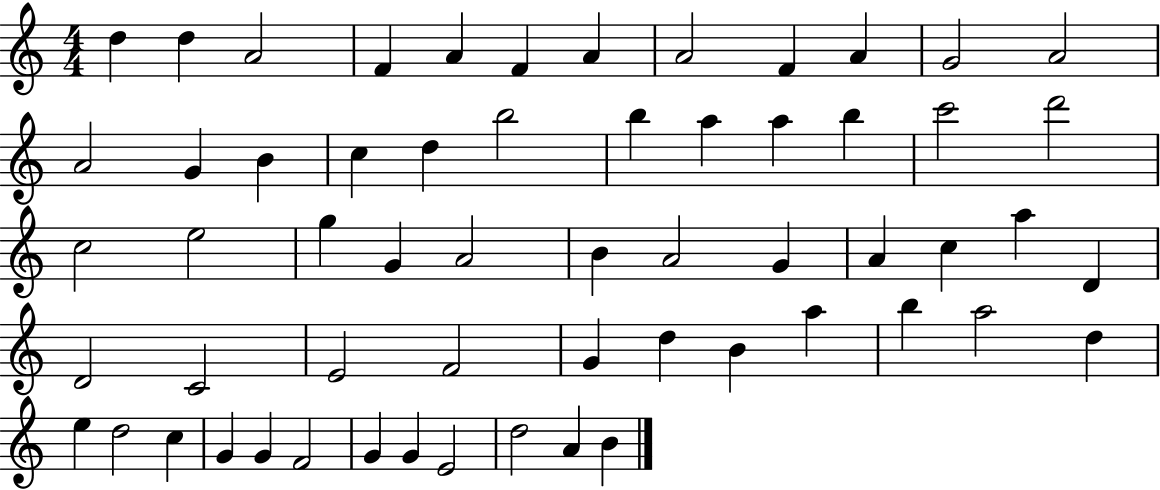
D5/q D5/q A4/h F4/q A4/q F4/q A4/q A4/h F4/q A4/q G4/h A4/h A4/h G4/q B4/q C5/q D5/q B5/h B5/q A5/q A5/q B5/q C6/h D6/h C5/h E5/h G5/q G4/q A4/h B4/q A4/h G4/q A4/q C5/q A5/q D4/q D4/h C4/h E4/h F4/h G4/q D5/q B4/q A5/q B5/q A5/h D5/q E5/q D5/h C5/q G4/q G4/q F4/h G4/q G4/q E4/h D5/h A4/q B4/q